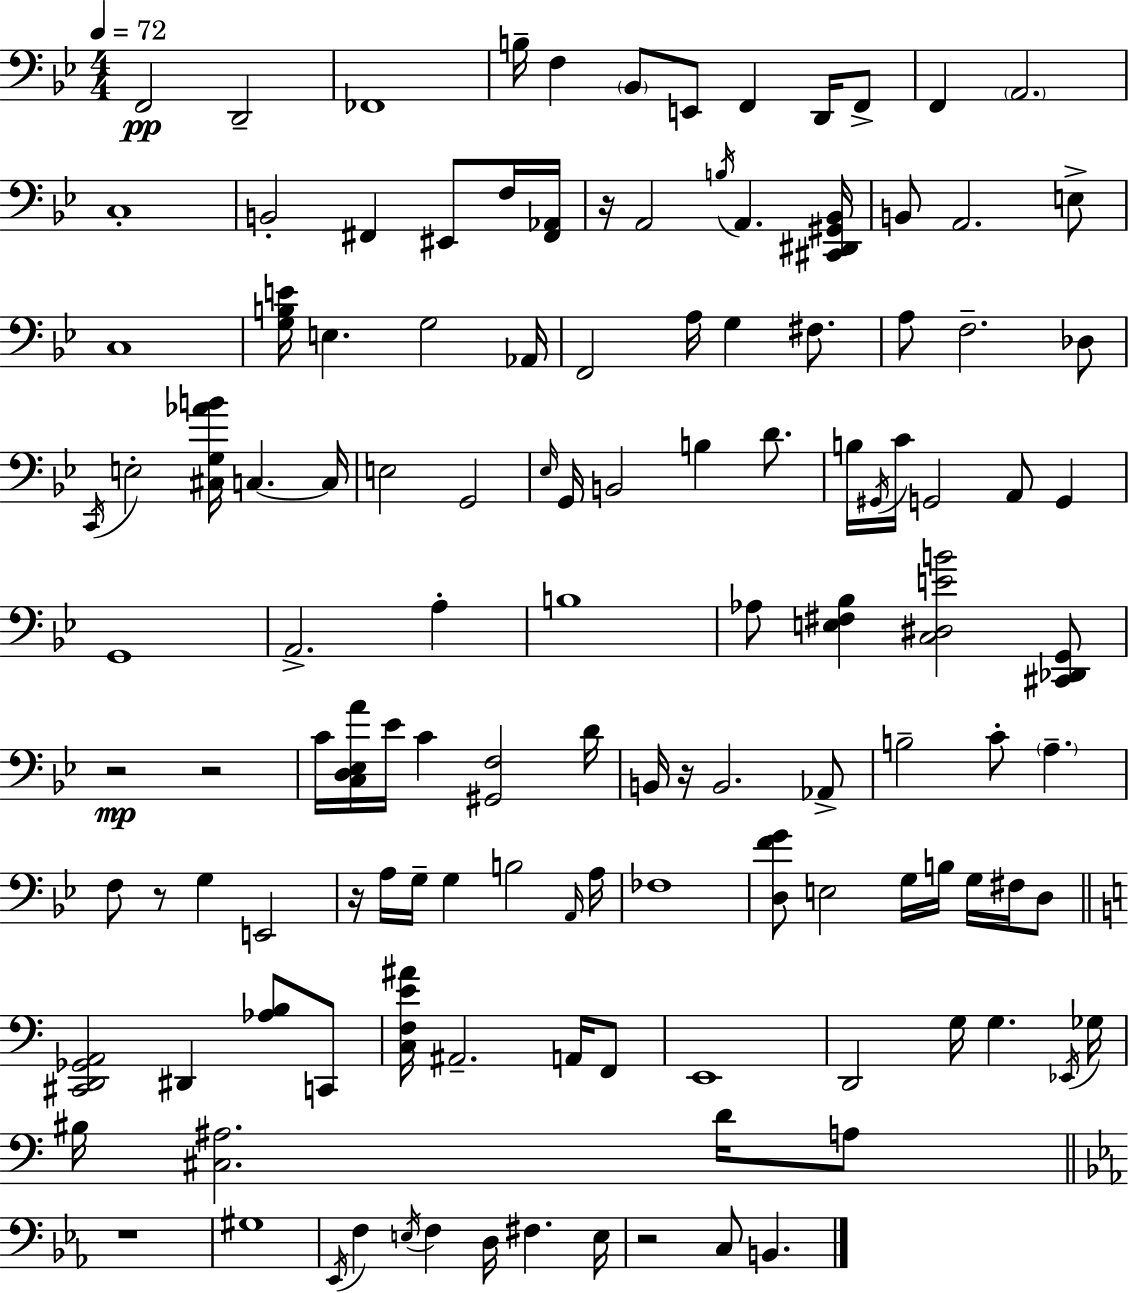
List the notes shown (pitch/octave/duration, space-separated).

F2/h D2/h Fb2/w B3/s F3/q Bb2/e E2/e F2/q D2/s F2/e F2/q A2/h. C3/w B2/h F#2/q E#2/e F3/s [F#2,Ab2]/s R/s A2/h {B3/s} A2/q. [C#2,D#2,G#2,Bb2]/s B2/e A2/h. E3/e C3/w [G3,B3,E4]/s E3/q. G3/h Ab2/s F2/h A3/s G3/q F#3/e. A3/e F3/h. Db3/e {C2/s} E3/h [C#3,G3,Ab4,B4]/s C3/q. C3/s E3/h G2/h {Eb3/s} G2/s B2/h B3/q D4/e. B3/s {G#2/s} C4/s G2/h A2/e G2/q G2/w A2/h. A3/q B3/w Ab3/e [E3,F#3,Bb3]/q [C3,D#3,E4,B4]/h [C#2,Db2,G2]/e R/h R/h C4/s [C3,D3,Eb3,A4]/s Eb4/s C4/q [G#2,F3]/h D4/s B2/s R/s B2/h. Ab2/e B3/h C4/e A3/q. F3/e R/e G3/q E2/h R/s A3/s G3/s G3/q B3/h {A2/s} A3/s Fb3/w [D3,F4,G4]/e E3/h G3/s B3/s G3/s F#3/s D3/e [C#2,D2,Gb2,A2]/h D#2/q [Ab3,B3]/e C2/e [C3,F3,E4,A#4]/s A#2/h. A2/s F2/e E2/w D2/h G3/s G3/q. {Eb2/s} Gb3/s B#3/s [C#3,A#3]/h. D4/s A3/e R/w G#3/w {Eb2/s} F3/q {E3/s} F3/q D3/s F#3/q. E3/s R/h C3/e B2/q.